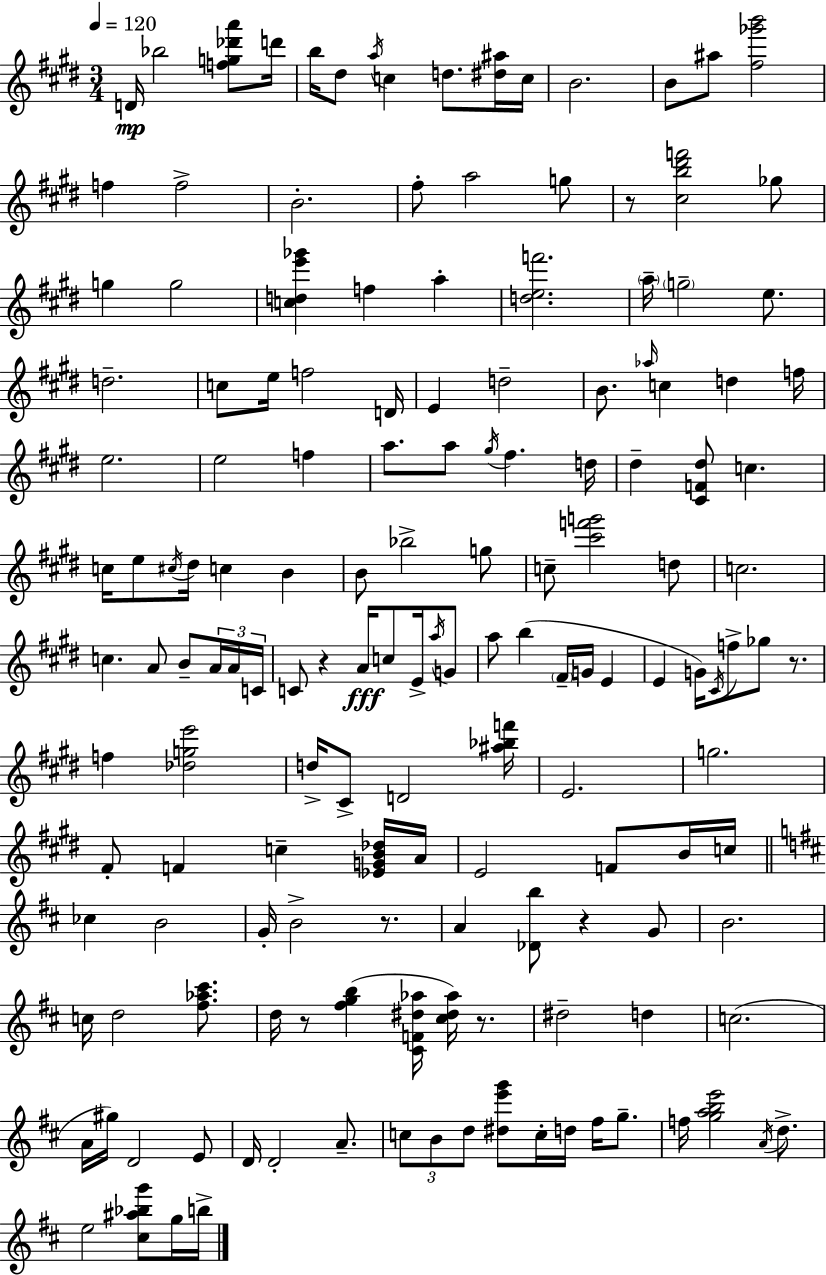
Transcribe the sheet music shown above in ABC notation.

X:1
T:
M:3/4
L:1/8
Q:1/4=120
K:E
!mp!=D/2 _b4 [=f=g_d'a'] =d'/2 | b/2 d {/a/2} =c2 =d3/2 [^d^a]/2 =c/2 | B6 | B ^a [f_g'b']4 |
=f2 !accent!=f4 | .B6 | .f a4 =g | z [cbd'=f']4 _g |
=g2 =g4 | [=c=de'_g']2 =f2 .a2 | [=de=f']6 | !tenuto!a/2 !tenuto!=g4 e3/2 |
!tenuto!=d6 | =c e/2 =f4 =D/2 | E2 !tenuto!=d4 | B3/2 {_a/2} =c2 =d2 =f/2 |
e6 | e4 =f2 | a3/2 a {/g/2} f3 =d/2 | !tenuto!d2 [C=Fd] =c3 |
=c/2 e {/^c/2} d/2 =c2 B2 | B !accent!_b4 =g | !tenuto!=c [^c'=f'=g']4 =d | =c6 |
=c3 A !tenuto!B (3A/2 A/2 =C/2 | =C z2 !fff!A/2 =c !accent!E/2 {/a/2} =G | a (b2 !tenuto!F/2 =G/2 E2 | E2 =G/2) {/C/2} !accent!=f _g z3/2 |
=f2 [_d=ge']4 | !accent!=d/2 !accent!C =D4 [^a_b=f']/2 | E6 | =g6 |
.F =F2 !tenuto!=c2 [_E=GB_d]/2 A/2 | E4 =F B/2 =c/2 ||
K:D
_c2 B4 | .G/2 !accent!B4 z3/2 | A2 [_Db] z2 G | B6 |
=c/2 d4 [f_a^c']3/2 | d/2 z ([fgb]2 [C=F^d_a]/2 [c^d_a]/2) z3/2 | !tenuto!^d4 =d2 | (=c6 |
A/2 ^g/2) D4 E | D/2 .D4 !tenuto!A3/2 | (3=c B d [^de'g'] .=c/2 =d/2 f/2 !tenuto!g3/2 | =f/2 [gabe']4 {/A/2} !accent!d3/2 |
e4 [c^a_bg'] g/2 !accent!=b/2 |]